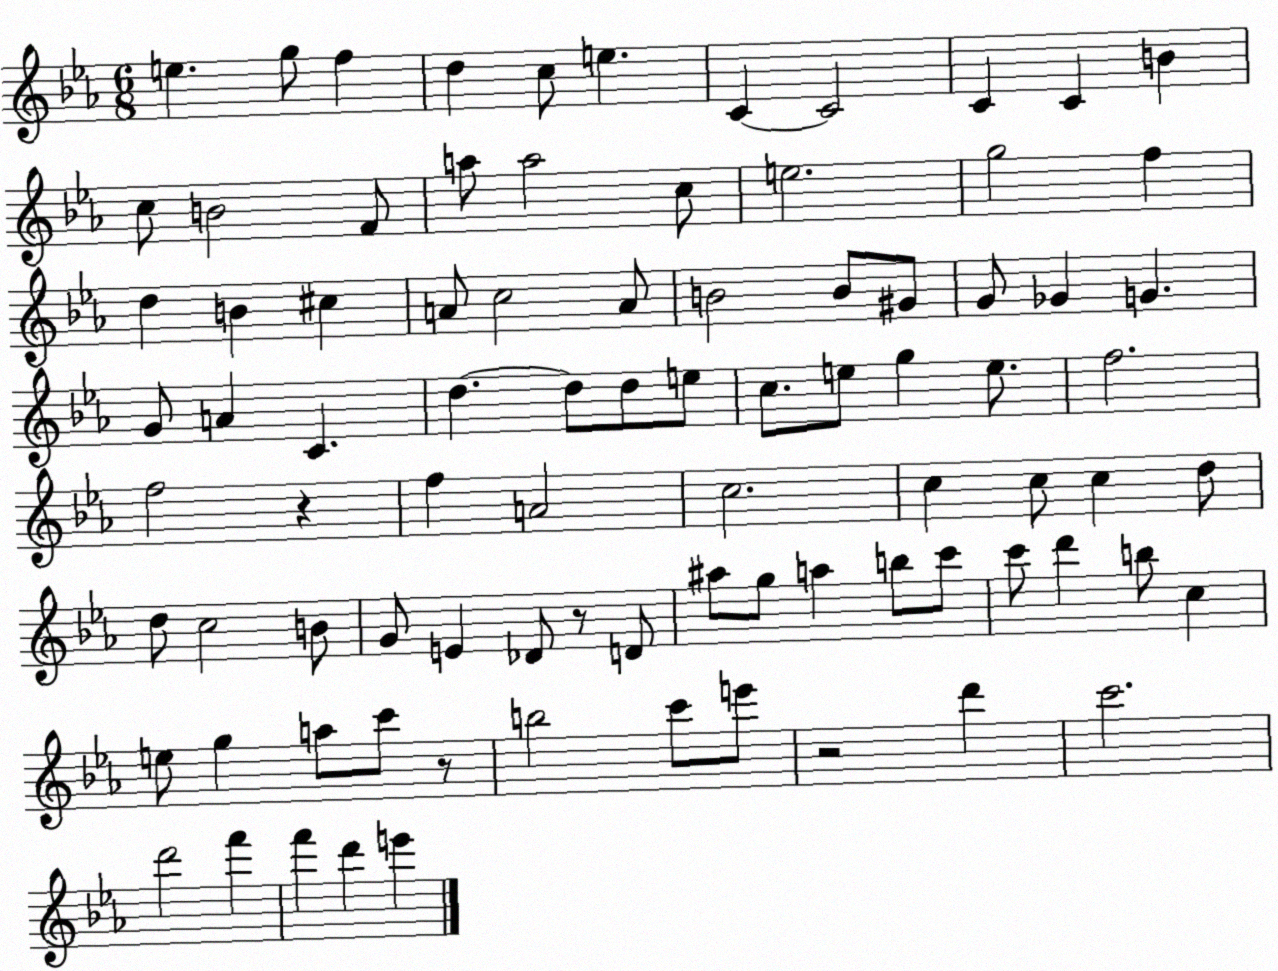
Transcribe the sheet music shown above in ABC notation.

X:1
T:
M:6/8
L:1/8
K:Eb
=e3 g f2 | d2 c =e3 | C2- C4 | C2 C2 =B2 |
c =B4 F | =a =a4 c | =e6 | g4 f2 |
d2 =B2 ^c2 | =A c4 =A | =B4 =B ^G | G _G2 =G3 |
G =A2 C3 | d3- d d =e | c3/2 =e g2 =e3/2 | f6 |
f4 z2 | f2 =A4 | c6 | c2 c c2 d |
d c4 =B | G =E2 _D z =D | ^a g =a2 =b c' | c' d'2 =b c2 |
=e g2 =a c' z | =b4 c' =e' | z4 d'2 | c'6 |
d'4 f'2 | f'2 d'2 =e'2 |]